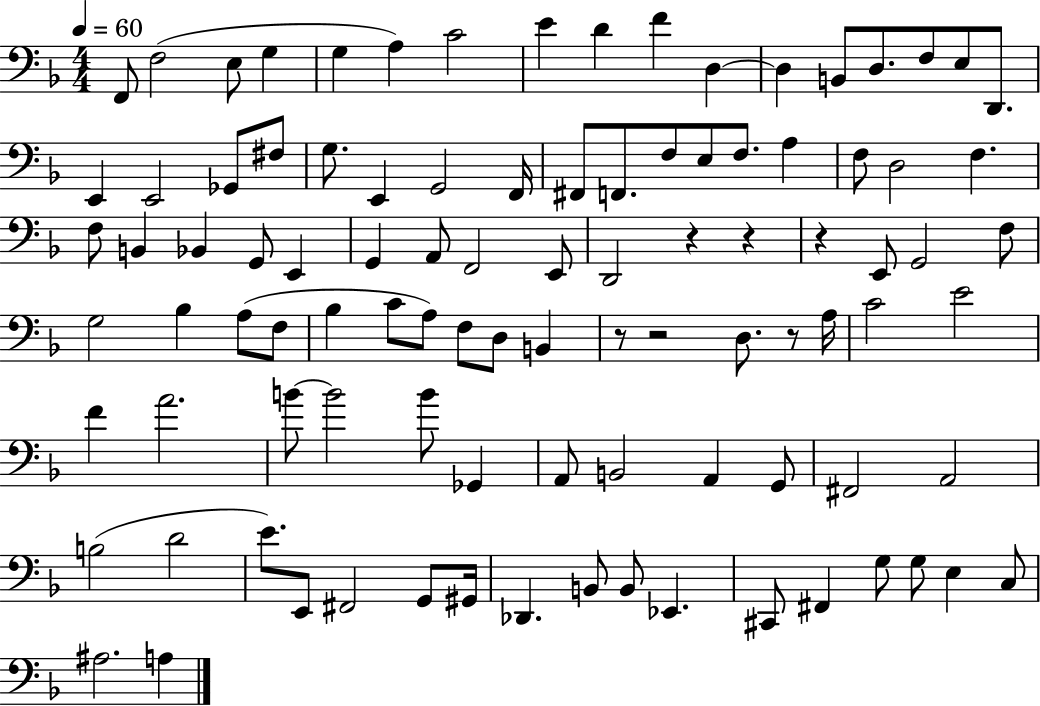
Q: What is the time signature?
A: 4/4